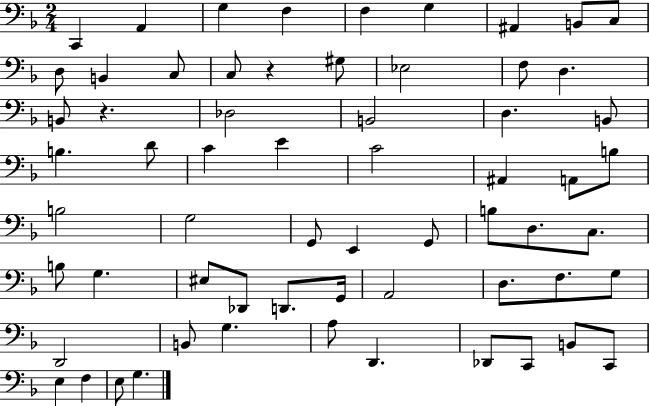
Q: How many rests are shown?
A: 2